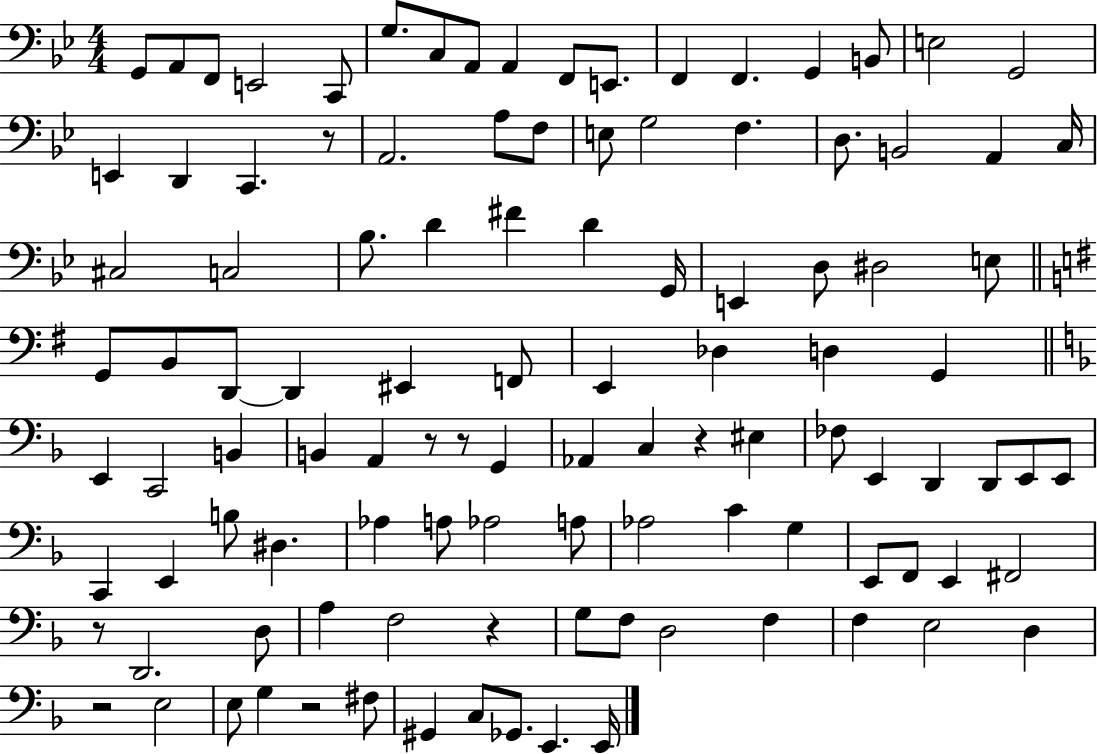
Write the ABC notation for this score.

X:1
T:
M:4/4
L:1/8
K:Bb clef=bass
G,, A,, F,, =E,,4 C,, | G,3/2 C, A,, A,,2 F,, =E,,3/2 | F,,2 F,,3 G,,2 =B,, | =E,4 G,,4 |
=E,,2 D,,2 C,,3 z | A,,6 A, F, | =E, G,4 F,3 | D,3/2 =B,,4 A,,2 C,/2 |
^C,4 =C,4 | B,3/2 D2 ^F2 D2 G,,/2 | =E,,2 D, ^D,4 =E, ||
K:Em clef=bass
G,, B,, D,,- D,,2 ^E,,2 =F,, | E,,2 _D,2 =D,2 G,,2 ||
K:F clef=bass
E,,2 C,,4 =B,,2 | =B,,2 A,,2 z z G,,2 | _A,,2 C,2 z2 ^E,2 | _F, E,,2 D,,2 D,, E,, E,, |
C,,2 E,,2 =B, ^D,3 | _A,2 =A, _A,4 =A, | _A,4 C2 G,2 | E,, F,, E,,2 ^F,,4 |
z D,,6 D, | A,2 F,4 z2 | G, F, D,4 F,2 | F,2 E,4 D,2 |
z4 E,4 | E, G,2 z4 ^F, | ^G,,2 C, _G,,3/2 E,,3 E,,/2 |]